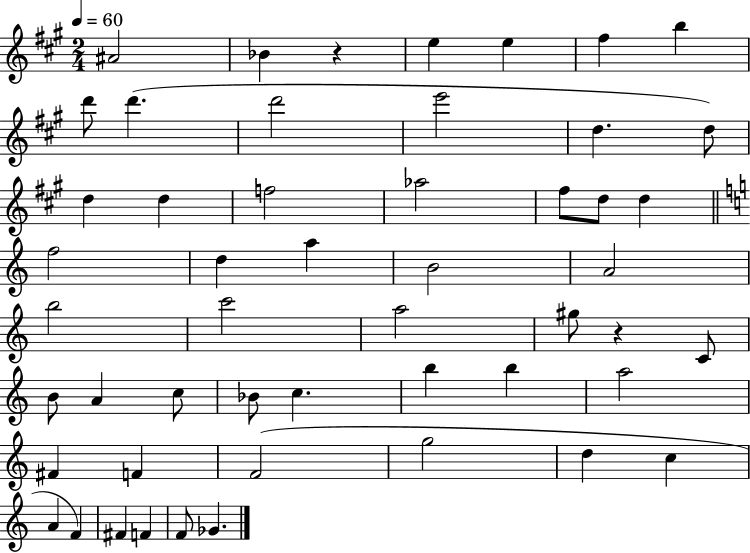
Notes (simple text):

A#4/h Bb4/q R/q E5/q E5/q F#5/q B5/q D6/e D6/q. D6/h E6/h D5/q. D5/e D5/q D5/q F5/h Ab5/h F#5/e D5/e D5/q F5/h D5/q A5/q B4/h A4/h B5/h C6/h A5/h G#5/e R/q C4/e B4/e A4/q C5/e Bb4/e C5/q. B5/q B5/q A5/h F#4/q F4/q F4/h G5/h D5/q C5/q A4/q F4/q F#4/q F4/q F4/e Gb4/q.